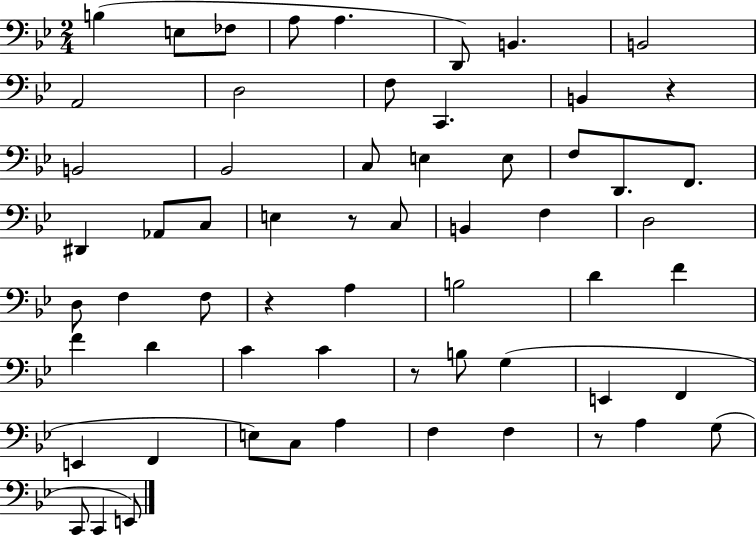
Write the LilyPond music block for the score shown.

{
  \clef bass
  \numericTimeSignature
  \time 2/4
  \key bes \major
  b4( e8 fes8 | a8 a4. | d,8) b,4. | b,2 | \break a,2 | d2 | f8 c,4. | b,4 r4 | \break b,2 | bes,2 | c8 e4 e8 | f8 d,8. f,8. | \break dis,4 aes,8 c8 | e4 r8 c8 | b,4 f4 | d2 | \break d8 f4 f8 | r4 a4 | b2 | d'4 f'4 | \break f'4 d'4 | c'4 c'4 | r8 b8 g4( | e,4 f,4 | \break e,4 f,4 | e8) c8 a4 | f4 f4 | r8 a4 g8( | \break c,8 c,4 e,8) | \bar "|."
}